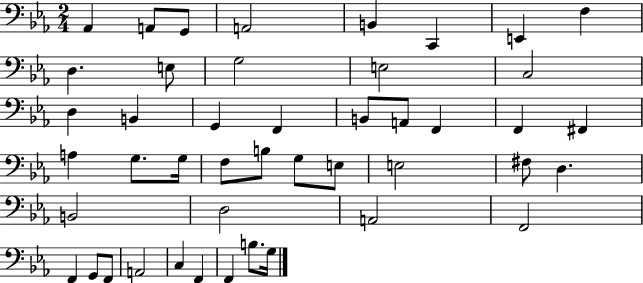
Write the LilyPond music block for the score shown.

{
  \clef bass
  \numericTimeSignature
  \time 2/4
  \key ees \major
  aes,4 a,8 g,8 | a,2 | b,4 c,4 | e,4 f4 | \break d4. e8 | g2 | e2 | c2 | \break d4 b,4 | g,4 f,4 | b,8 a,8 f,4 | f,4 fis,4 | \break a4 g8. g16 | f8 b8 g8 e8 | e2 | fis8 d4. | \break b,2 | d2 | a,2 | f,2 | \break f,4 g,8 f,8 | a,2 | c4 f,4 | f,4 b8. g16 | \break \bar "|."
}